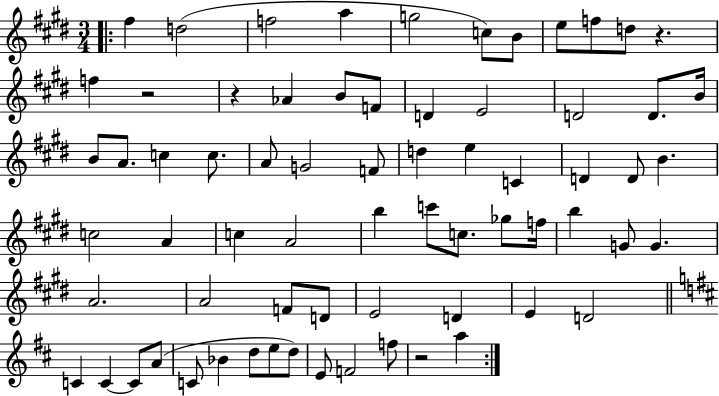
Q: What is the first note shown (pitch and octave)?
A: F#5